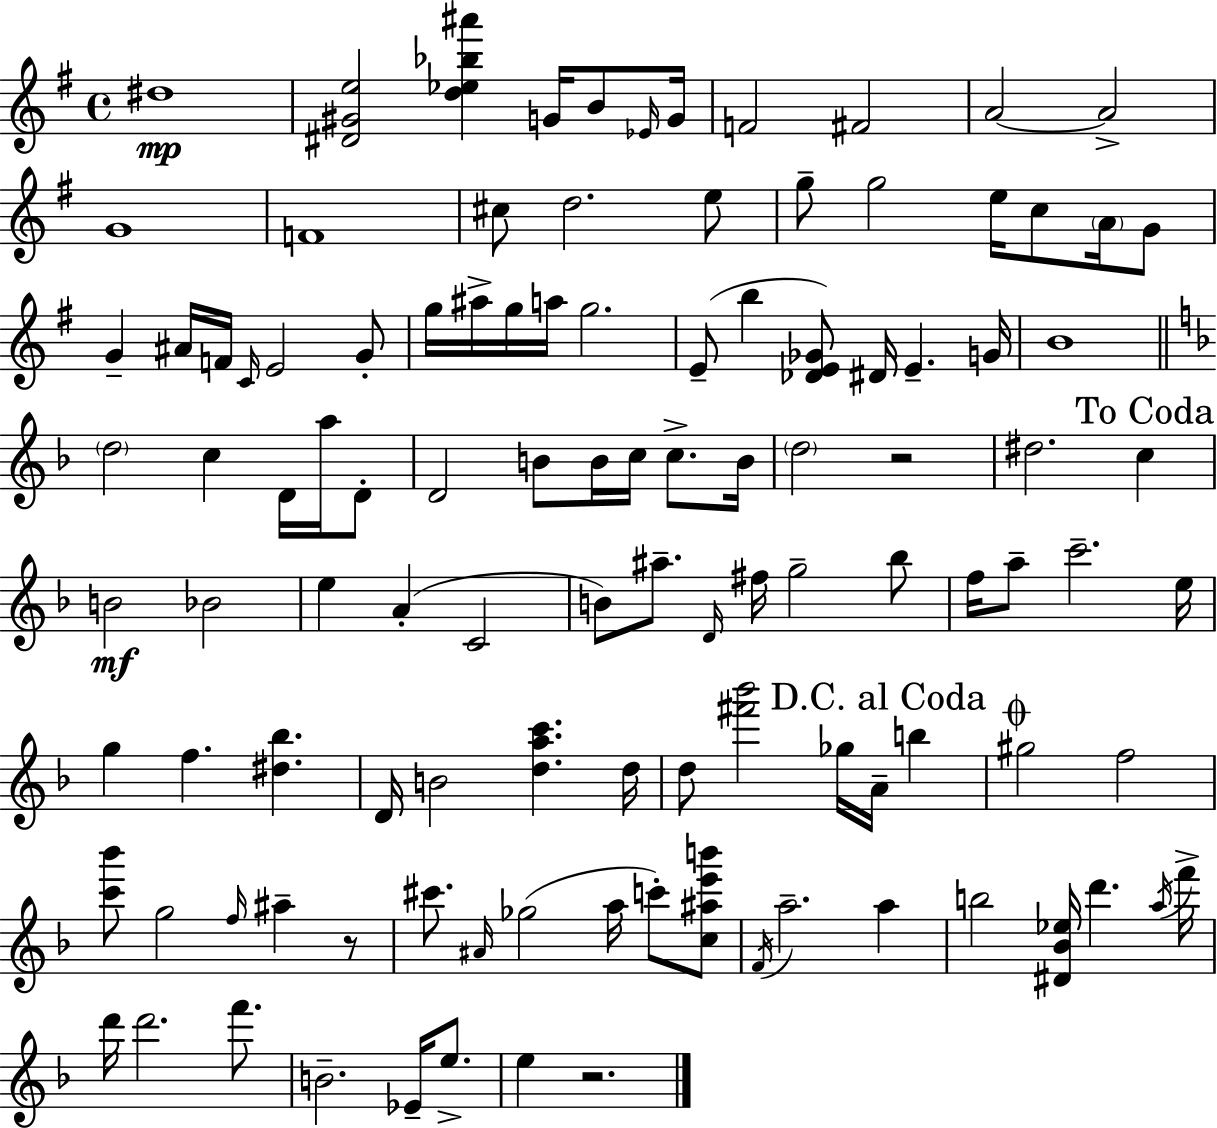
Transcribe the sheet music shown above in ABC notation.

X:1
T:
M:C
L:1/8
K:Em
!mp!^d8 | [^D^Ge]4 [=d_e_b^a']2 =G/2 =B {_E/2} =G/2 | =F4 ^F4 | A4- !accent!A4 |
G8 | =F8 | ^c d6 e | !tenuto!g g4 e/2 c A/2 G |
!tenuto!G2 ^A/2 =F/2 {C/2} E4 .G | g/2 !accent!^a/2 g/2 =a/2 g6 | (!tenuto!E b2 [_DE_G]) ^D/2 !tenuto!E3 =G/2 | B8 ||
K:F
d4 c2 D/2 a/2 .D | D4 =B =B/2 c/2 !accent!c3/2 =B/2 | d4 z4 | ^d6 c2 "^To Coda"|
!mf!=B4 _B4 | e2 (.A2 C4 | =B) !tenuto!^a3/2 {D/2} ^f/2 !tenuto!g4 _b | f/2 !tenuto!a !tenuto!c'6 e/2 |
g2 f3 [^db]3 | D/2 =B4 [dac']3 d/2 | d [^f'b']4 _g/2 !tenuto!A/2 =b2 "^D.C. al Coda"| !coda!^g4 f4 |
[c'b'] g4 {f/2} !tenuto!^a2 z | ^c'3/2 {^A/2} (_g4 =a/2 .=c') [=c^ae'=b'] | {/F/2} !tenuto!a6 a2 | =b4 [^D_B_e]/2 =d'3 {/a/2} !accent!f'/2 |
d'/2 d'6 f'3/2 | !tenuto!=B6 !tenuto!_E/2 !accent!=e3/2 | e2 z6 |]